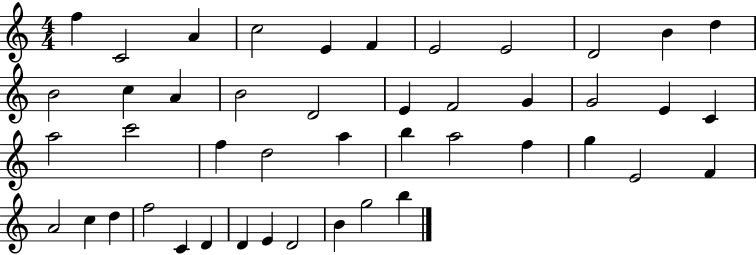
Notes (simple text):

F5/q C4/h A4/q C5/h E4/q F4/q E4/h E4/h D4/h B4/q D5/q B4/h C5/q A4/q B4/h D4/h E4/q F4/h G4/q G4/h E4/q C4/q A5/h C6/h F5/q D5/h A5/q B5/q A5/h F5/q G5/q E4/h F4/q A4/h C5/q D5/q F5/h C4/q D4/q D4/q E4/q D4/h B4/q G5/h B5/q